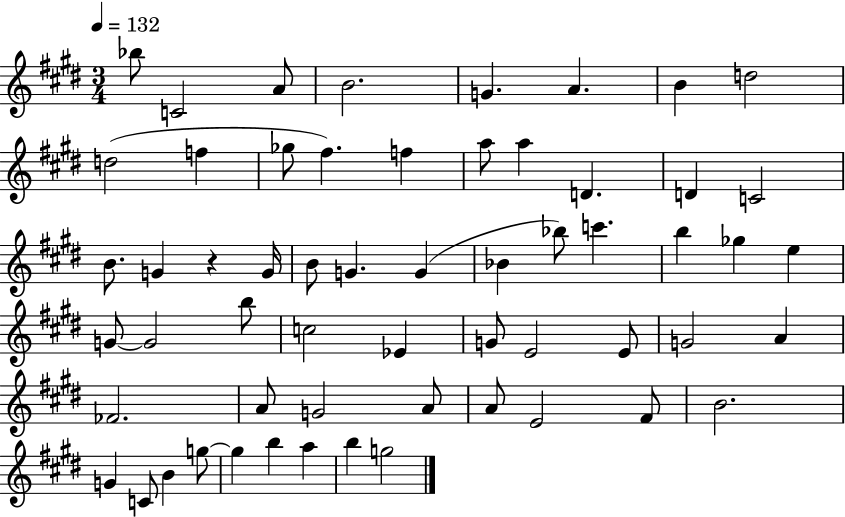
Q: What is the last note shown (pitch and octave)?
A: G5